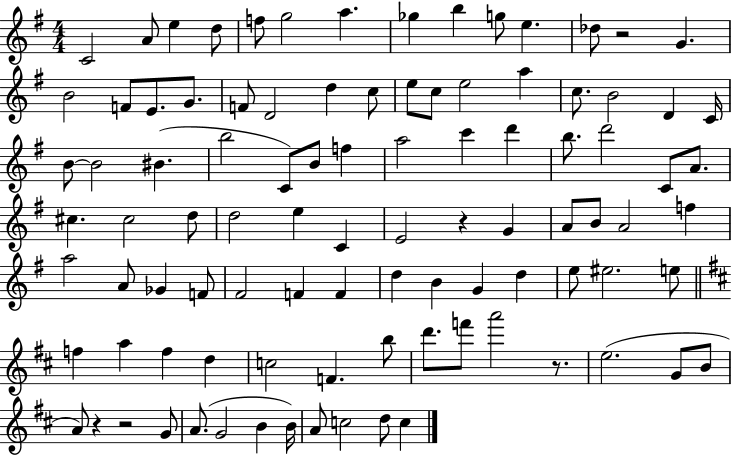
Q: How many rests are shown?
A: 5